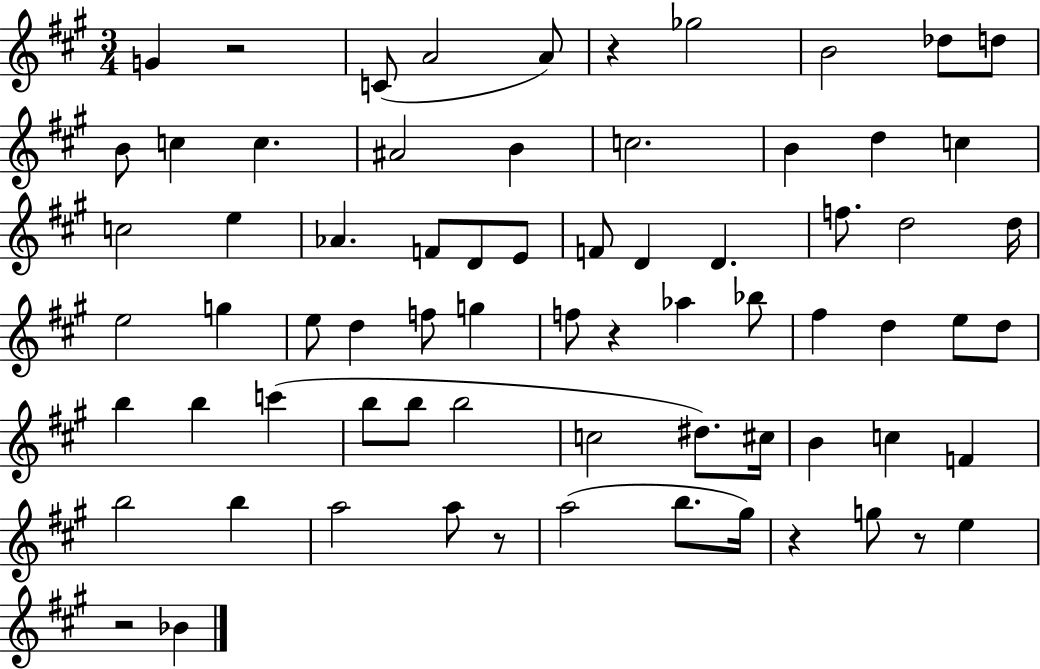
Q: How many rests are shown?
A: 7